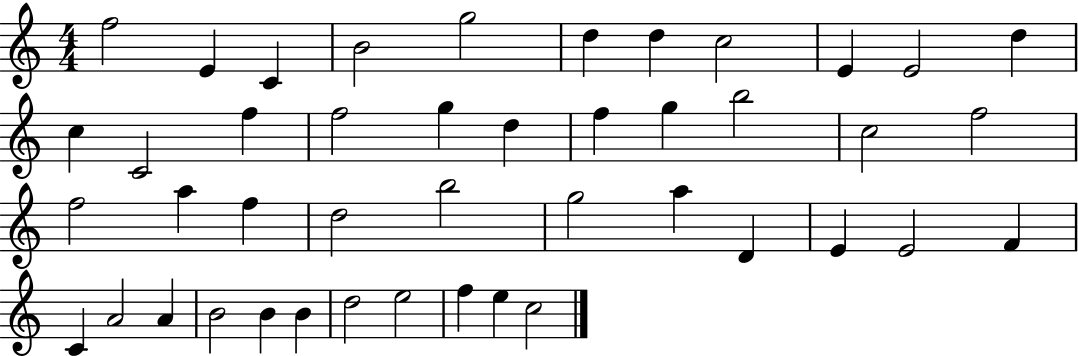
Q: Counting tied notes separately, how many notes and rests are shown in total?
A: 44